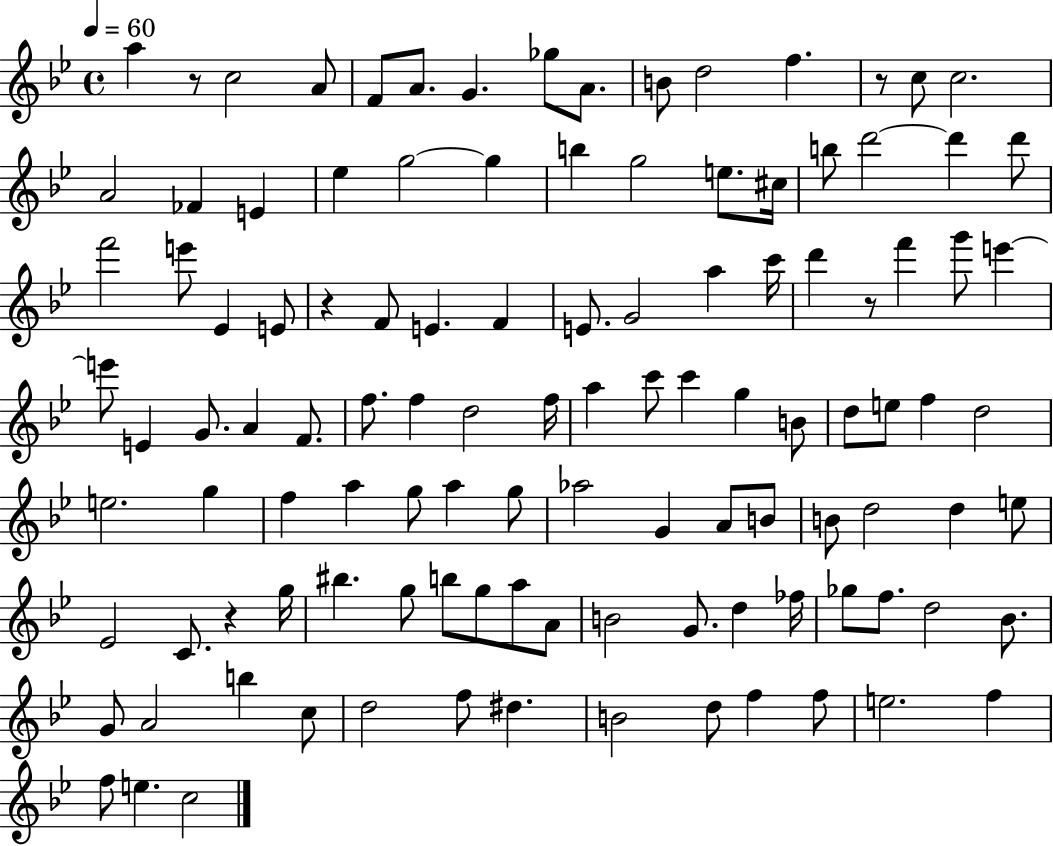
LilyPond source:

{
  \clef treble
  \time 4/4
  \defaultTimeSignature
  \key bes \major
  \tempo 4 = 60
  a''4 r8 c''2 a'8 | f'8 a'8. g'4. ges''8 a'8. | b'8 d''2 f''4. | r8 c''8 c''2. | \break a'2 fes'4 e'4 | ees''4 g''2~ g''4 | b''4 g''2 e''8. cis''16 | b''8 d'''2~ d'''4 d'''8 | \break f'''2 e'''8 ees'4 e'8 | r4 f'8 e'4. f'4 | e'8. g'2 a''4 c'''16 | d'''4 r8 f'''4 g'''8 e'''4~ | \break e'''8 e'4 g'8. a'4 f'8. | f''8. f''4 d''2 f''16 | a''4 c'''8 c'''4 g''4 b'8 | d''8 e''8 f''4 d''2 | \break e''2. g''4 | f''4 a''4 g''8 a''4 g''8 | aes''2 g'4 a'8 b'8 | b'8 d''2 d''4 e''8 | \break ees'2 c'8. r4 g''16 | bis''4. g''8 b''8 g''8 a''8 a'8 | b'2 g'8. d''4 fes''16 | ges''8 f''8. d''2 bes'8. | \break g'8 a'2 b''4 c''8 | d''2 f''8 dis''4. | b'2 d''8 f''4 f''8 | e''2. f''4 | \break f''8 e''4. c''2 | \bar "|."
}